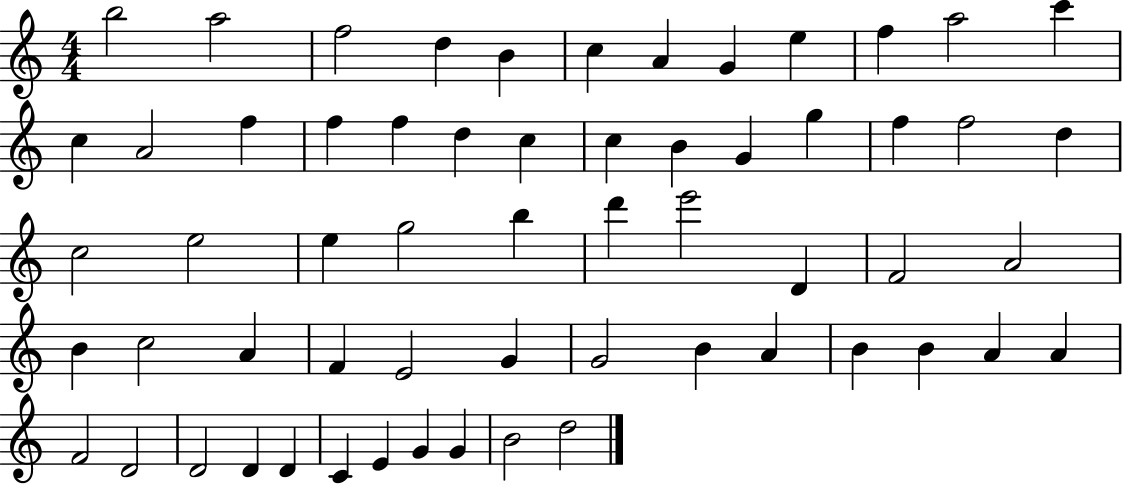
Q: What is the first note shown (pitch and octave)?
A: B5